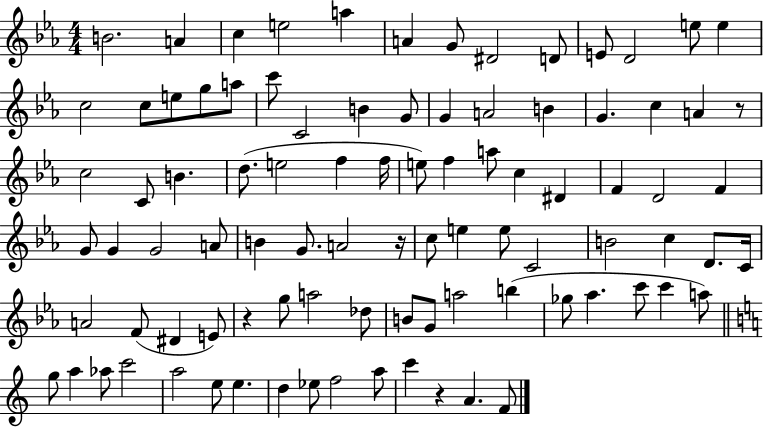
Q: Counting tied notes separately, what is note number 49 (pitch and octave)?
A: G4